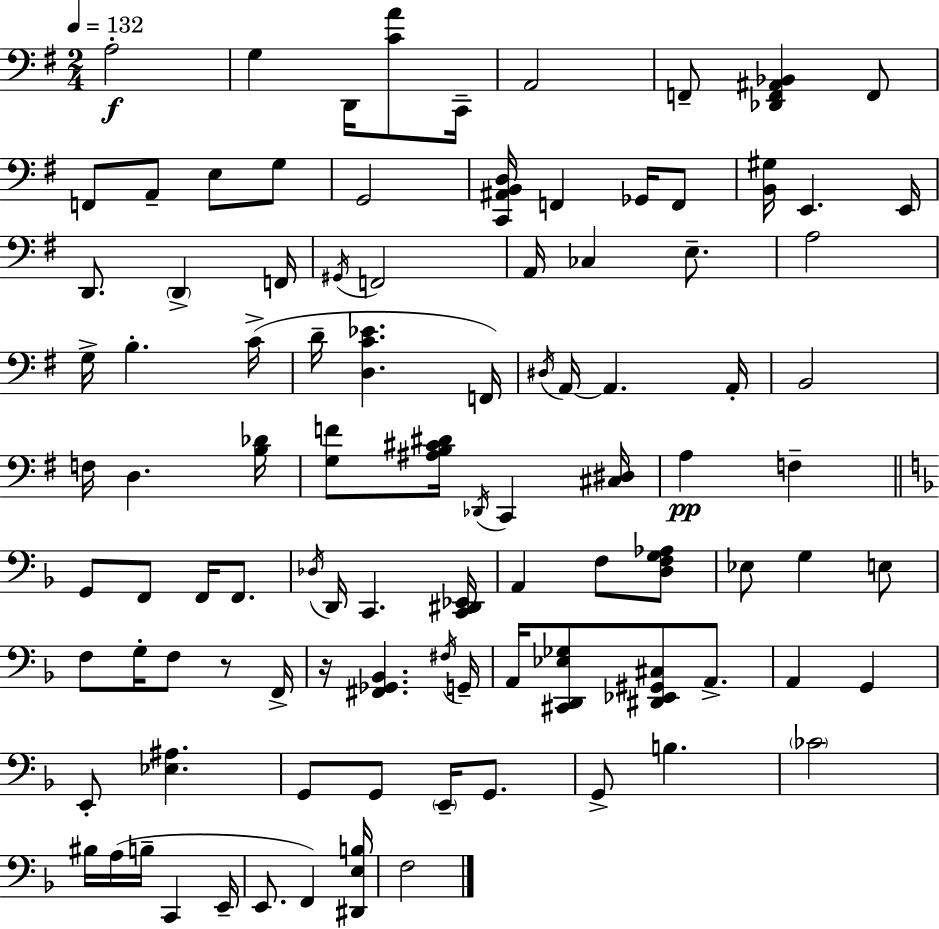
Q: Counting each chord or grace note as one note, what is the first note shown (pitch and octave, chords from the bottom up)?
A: A3